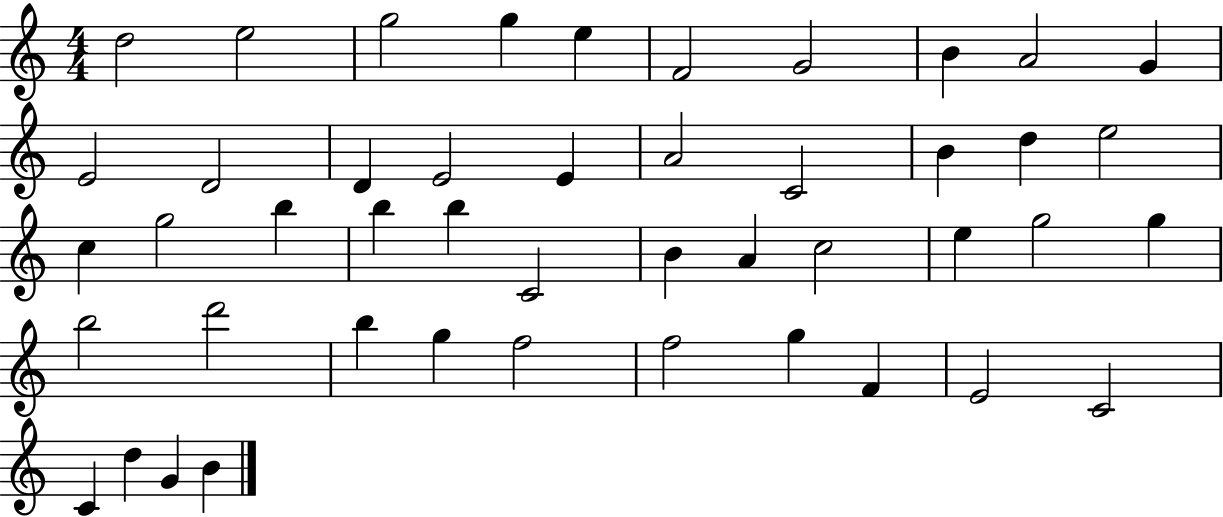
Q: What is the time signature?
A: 4/4